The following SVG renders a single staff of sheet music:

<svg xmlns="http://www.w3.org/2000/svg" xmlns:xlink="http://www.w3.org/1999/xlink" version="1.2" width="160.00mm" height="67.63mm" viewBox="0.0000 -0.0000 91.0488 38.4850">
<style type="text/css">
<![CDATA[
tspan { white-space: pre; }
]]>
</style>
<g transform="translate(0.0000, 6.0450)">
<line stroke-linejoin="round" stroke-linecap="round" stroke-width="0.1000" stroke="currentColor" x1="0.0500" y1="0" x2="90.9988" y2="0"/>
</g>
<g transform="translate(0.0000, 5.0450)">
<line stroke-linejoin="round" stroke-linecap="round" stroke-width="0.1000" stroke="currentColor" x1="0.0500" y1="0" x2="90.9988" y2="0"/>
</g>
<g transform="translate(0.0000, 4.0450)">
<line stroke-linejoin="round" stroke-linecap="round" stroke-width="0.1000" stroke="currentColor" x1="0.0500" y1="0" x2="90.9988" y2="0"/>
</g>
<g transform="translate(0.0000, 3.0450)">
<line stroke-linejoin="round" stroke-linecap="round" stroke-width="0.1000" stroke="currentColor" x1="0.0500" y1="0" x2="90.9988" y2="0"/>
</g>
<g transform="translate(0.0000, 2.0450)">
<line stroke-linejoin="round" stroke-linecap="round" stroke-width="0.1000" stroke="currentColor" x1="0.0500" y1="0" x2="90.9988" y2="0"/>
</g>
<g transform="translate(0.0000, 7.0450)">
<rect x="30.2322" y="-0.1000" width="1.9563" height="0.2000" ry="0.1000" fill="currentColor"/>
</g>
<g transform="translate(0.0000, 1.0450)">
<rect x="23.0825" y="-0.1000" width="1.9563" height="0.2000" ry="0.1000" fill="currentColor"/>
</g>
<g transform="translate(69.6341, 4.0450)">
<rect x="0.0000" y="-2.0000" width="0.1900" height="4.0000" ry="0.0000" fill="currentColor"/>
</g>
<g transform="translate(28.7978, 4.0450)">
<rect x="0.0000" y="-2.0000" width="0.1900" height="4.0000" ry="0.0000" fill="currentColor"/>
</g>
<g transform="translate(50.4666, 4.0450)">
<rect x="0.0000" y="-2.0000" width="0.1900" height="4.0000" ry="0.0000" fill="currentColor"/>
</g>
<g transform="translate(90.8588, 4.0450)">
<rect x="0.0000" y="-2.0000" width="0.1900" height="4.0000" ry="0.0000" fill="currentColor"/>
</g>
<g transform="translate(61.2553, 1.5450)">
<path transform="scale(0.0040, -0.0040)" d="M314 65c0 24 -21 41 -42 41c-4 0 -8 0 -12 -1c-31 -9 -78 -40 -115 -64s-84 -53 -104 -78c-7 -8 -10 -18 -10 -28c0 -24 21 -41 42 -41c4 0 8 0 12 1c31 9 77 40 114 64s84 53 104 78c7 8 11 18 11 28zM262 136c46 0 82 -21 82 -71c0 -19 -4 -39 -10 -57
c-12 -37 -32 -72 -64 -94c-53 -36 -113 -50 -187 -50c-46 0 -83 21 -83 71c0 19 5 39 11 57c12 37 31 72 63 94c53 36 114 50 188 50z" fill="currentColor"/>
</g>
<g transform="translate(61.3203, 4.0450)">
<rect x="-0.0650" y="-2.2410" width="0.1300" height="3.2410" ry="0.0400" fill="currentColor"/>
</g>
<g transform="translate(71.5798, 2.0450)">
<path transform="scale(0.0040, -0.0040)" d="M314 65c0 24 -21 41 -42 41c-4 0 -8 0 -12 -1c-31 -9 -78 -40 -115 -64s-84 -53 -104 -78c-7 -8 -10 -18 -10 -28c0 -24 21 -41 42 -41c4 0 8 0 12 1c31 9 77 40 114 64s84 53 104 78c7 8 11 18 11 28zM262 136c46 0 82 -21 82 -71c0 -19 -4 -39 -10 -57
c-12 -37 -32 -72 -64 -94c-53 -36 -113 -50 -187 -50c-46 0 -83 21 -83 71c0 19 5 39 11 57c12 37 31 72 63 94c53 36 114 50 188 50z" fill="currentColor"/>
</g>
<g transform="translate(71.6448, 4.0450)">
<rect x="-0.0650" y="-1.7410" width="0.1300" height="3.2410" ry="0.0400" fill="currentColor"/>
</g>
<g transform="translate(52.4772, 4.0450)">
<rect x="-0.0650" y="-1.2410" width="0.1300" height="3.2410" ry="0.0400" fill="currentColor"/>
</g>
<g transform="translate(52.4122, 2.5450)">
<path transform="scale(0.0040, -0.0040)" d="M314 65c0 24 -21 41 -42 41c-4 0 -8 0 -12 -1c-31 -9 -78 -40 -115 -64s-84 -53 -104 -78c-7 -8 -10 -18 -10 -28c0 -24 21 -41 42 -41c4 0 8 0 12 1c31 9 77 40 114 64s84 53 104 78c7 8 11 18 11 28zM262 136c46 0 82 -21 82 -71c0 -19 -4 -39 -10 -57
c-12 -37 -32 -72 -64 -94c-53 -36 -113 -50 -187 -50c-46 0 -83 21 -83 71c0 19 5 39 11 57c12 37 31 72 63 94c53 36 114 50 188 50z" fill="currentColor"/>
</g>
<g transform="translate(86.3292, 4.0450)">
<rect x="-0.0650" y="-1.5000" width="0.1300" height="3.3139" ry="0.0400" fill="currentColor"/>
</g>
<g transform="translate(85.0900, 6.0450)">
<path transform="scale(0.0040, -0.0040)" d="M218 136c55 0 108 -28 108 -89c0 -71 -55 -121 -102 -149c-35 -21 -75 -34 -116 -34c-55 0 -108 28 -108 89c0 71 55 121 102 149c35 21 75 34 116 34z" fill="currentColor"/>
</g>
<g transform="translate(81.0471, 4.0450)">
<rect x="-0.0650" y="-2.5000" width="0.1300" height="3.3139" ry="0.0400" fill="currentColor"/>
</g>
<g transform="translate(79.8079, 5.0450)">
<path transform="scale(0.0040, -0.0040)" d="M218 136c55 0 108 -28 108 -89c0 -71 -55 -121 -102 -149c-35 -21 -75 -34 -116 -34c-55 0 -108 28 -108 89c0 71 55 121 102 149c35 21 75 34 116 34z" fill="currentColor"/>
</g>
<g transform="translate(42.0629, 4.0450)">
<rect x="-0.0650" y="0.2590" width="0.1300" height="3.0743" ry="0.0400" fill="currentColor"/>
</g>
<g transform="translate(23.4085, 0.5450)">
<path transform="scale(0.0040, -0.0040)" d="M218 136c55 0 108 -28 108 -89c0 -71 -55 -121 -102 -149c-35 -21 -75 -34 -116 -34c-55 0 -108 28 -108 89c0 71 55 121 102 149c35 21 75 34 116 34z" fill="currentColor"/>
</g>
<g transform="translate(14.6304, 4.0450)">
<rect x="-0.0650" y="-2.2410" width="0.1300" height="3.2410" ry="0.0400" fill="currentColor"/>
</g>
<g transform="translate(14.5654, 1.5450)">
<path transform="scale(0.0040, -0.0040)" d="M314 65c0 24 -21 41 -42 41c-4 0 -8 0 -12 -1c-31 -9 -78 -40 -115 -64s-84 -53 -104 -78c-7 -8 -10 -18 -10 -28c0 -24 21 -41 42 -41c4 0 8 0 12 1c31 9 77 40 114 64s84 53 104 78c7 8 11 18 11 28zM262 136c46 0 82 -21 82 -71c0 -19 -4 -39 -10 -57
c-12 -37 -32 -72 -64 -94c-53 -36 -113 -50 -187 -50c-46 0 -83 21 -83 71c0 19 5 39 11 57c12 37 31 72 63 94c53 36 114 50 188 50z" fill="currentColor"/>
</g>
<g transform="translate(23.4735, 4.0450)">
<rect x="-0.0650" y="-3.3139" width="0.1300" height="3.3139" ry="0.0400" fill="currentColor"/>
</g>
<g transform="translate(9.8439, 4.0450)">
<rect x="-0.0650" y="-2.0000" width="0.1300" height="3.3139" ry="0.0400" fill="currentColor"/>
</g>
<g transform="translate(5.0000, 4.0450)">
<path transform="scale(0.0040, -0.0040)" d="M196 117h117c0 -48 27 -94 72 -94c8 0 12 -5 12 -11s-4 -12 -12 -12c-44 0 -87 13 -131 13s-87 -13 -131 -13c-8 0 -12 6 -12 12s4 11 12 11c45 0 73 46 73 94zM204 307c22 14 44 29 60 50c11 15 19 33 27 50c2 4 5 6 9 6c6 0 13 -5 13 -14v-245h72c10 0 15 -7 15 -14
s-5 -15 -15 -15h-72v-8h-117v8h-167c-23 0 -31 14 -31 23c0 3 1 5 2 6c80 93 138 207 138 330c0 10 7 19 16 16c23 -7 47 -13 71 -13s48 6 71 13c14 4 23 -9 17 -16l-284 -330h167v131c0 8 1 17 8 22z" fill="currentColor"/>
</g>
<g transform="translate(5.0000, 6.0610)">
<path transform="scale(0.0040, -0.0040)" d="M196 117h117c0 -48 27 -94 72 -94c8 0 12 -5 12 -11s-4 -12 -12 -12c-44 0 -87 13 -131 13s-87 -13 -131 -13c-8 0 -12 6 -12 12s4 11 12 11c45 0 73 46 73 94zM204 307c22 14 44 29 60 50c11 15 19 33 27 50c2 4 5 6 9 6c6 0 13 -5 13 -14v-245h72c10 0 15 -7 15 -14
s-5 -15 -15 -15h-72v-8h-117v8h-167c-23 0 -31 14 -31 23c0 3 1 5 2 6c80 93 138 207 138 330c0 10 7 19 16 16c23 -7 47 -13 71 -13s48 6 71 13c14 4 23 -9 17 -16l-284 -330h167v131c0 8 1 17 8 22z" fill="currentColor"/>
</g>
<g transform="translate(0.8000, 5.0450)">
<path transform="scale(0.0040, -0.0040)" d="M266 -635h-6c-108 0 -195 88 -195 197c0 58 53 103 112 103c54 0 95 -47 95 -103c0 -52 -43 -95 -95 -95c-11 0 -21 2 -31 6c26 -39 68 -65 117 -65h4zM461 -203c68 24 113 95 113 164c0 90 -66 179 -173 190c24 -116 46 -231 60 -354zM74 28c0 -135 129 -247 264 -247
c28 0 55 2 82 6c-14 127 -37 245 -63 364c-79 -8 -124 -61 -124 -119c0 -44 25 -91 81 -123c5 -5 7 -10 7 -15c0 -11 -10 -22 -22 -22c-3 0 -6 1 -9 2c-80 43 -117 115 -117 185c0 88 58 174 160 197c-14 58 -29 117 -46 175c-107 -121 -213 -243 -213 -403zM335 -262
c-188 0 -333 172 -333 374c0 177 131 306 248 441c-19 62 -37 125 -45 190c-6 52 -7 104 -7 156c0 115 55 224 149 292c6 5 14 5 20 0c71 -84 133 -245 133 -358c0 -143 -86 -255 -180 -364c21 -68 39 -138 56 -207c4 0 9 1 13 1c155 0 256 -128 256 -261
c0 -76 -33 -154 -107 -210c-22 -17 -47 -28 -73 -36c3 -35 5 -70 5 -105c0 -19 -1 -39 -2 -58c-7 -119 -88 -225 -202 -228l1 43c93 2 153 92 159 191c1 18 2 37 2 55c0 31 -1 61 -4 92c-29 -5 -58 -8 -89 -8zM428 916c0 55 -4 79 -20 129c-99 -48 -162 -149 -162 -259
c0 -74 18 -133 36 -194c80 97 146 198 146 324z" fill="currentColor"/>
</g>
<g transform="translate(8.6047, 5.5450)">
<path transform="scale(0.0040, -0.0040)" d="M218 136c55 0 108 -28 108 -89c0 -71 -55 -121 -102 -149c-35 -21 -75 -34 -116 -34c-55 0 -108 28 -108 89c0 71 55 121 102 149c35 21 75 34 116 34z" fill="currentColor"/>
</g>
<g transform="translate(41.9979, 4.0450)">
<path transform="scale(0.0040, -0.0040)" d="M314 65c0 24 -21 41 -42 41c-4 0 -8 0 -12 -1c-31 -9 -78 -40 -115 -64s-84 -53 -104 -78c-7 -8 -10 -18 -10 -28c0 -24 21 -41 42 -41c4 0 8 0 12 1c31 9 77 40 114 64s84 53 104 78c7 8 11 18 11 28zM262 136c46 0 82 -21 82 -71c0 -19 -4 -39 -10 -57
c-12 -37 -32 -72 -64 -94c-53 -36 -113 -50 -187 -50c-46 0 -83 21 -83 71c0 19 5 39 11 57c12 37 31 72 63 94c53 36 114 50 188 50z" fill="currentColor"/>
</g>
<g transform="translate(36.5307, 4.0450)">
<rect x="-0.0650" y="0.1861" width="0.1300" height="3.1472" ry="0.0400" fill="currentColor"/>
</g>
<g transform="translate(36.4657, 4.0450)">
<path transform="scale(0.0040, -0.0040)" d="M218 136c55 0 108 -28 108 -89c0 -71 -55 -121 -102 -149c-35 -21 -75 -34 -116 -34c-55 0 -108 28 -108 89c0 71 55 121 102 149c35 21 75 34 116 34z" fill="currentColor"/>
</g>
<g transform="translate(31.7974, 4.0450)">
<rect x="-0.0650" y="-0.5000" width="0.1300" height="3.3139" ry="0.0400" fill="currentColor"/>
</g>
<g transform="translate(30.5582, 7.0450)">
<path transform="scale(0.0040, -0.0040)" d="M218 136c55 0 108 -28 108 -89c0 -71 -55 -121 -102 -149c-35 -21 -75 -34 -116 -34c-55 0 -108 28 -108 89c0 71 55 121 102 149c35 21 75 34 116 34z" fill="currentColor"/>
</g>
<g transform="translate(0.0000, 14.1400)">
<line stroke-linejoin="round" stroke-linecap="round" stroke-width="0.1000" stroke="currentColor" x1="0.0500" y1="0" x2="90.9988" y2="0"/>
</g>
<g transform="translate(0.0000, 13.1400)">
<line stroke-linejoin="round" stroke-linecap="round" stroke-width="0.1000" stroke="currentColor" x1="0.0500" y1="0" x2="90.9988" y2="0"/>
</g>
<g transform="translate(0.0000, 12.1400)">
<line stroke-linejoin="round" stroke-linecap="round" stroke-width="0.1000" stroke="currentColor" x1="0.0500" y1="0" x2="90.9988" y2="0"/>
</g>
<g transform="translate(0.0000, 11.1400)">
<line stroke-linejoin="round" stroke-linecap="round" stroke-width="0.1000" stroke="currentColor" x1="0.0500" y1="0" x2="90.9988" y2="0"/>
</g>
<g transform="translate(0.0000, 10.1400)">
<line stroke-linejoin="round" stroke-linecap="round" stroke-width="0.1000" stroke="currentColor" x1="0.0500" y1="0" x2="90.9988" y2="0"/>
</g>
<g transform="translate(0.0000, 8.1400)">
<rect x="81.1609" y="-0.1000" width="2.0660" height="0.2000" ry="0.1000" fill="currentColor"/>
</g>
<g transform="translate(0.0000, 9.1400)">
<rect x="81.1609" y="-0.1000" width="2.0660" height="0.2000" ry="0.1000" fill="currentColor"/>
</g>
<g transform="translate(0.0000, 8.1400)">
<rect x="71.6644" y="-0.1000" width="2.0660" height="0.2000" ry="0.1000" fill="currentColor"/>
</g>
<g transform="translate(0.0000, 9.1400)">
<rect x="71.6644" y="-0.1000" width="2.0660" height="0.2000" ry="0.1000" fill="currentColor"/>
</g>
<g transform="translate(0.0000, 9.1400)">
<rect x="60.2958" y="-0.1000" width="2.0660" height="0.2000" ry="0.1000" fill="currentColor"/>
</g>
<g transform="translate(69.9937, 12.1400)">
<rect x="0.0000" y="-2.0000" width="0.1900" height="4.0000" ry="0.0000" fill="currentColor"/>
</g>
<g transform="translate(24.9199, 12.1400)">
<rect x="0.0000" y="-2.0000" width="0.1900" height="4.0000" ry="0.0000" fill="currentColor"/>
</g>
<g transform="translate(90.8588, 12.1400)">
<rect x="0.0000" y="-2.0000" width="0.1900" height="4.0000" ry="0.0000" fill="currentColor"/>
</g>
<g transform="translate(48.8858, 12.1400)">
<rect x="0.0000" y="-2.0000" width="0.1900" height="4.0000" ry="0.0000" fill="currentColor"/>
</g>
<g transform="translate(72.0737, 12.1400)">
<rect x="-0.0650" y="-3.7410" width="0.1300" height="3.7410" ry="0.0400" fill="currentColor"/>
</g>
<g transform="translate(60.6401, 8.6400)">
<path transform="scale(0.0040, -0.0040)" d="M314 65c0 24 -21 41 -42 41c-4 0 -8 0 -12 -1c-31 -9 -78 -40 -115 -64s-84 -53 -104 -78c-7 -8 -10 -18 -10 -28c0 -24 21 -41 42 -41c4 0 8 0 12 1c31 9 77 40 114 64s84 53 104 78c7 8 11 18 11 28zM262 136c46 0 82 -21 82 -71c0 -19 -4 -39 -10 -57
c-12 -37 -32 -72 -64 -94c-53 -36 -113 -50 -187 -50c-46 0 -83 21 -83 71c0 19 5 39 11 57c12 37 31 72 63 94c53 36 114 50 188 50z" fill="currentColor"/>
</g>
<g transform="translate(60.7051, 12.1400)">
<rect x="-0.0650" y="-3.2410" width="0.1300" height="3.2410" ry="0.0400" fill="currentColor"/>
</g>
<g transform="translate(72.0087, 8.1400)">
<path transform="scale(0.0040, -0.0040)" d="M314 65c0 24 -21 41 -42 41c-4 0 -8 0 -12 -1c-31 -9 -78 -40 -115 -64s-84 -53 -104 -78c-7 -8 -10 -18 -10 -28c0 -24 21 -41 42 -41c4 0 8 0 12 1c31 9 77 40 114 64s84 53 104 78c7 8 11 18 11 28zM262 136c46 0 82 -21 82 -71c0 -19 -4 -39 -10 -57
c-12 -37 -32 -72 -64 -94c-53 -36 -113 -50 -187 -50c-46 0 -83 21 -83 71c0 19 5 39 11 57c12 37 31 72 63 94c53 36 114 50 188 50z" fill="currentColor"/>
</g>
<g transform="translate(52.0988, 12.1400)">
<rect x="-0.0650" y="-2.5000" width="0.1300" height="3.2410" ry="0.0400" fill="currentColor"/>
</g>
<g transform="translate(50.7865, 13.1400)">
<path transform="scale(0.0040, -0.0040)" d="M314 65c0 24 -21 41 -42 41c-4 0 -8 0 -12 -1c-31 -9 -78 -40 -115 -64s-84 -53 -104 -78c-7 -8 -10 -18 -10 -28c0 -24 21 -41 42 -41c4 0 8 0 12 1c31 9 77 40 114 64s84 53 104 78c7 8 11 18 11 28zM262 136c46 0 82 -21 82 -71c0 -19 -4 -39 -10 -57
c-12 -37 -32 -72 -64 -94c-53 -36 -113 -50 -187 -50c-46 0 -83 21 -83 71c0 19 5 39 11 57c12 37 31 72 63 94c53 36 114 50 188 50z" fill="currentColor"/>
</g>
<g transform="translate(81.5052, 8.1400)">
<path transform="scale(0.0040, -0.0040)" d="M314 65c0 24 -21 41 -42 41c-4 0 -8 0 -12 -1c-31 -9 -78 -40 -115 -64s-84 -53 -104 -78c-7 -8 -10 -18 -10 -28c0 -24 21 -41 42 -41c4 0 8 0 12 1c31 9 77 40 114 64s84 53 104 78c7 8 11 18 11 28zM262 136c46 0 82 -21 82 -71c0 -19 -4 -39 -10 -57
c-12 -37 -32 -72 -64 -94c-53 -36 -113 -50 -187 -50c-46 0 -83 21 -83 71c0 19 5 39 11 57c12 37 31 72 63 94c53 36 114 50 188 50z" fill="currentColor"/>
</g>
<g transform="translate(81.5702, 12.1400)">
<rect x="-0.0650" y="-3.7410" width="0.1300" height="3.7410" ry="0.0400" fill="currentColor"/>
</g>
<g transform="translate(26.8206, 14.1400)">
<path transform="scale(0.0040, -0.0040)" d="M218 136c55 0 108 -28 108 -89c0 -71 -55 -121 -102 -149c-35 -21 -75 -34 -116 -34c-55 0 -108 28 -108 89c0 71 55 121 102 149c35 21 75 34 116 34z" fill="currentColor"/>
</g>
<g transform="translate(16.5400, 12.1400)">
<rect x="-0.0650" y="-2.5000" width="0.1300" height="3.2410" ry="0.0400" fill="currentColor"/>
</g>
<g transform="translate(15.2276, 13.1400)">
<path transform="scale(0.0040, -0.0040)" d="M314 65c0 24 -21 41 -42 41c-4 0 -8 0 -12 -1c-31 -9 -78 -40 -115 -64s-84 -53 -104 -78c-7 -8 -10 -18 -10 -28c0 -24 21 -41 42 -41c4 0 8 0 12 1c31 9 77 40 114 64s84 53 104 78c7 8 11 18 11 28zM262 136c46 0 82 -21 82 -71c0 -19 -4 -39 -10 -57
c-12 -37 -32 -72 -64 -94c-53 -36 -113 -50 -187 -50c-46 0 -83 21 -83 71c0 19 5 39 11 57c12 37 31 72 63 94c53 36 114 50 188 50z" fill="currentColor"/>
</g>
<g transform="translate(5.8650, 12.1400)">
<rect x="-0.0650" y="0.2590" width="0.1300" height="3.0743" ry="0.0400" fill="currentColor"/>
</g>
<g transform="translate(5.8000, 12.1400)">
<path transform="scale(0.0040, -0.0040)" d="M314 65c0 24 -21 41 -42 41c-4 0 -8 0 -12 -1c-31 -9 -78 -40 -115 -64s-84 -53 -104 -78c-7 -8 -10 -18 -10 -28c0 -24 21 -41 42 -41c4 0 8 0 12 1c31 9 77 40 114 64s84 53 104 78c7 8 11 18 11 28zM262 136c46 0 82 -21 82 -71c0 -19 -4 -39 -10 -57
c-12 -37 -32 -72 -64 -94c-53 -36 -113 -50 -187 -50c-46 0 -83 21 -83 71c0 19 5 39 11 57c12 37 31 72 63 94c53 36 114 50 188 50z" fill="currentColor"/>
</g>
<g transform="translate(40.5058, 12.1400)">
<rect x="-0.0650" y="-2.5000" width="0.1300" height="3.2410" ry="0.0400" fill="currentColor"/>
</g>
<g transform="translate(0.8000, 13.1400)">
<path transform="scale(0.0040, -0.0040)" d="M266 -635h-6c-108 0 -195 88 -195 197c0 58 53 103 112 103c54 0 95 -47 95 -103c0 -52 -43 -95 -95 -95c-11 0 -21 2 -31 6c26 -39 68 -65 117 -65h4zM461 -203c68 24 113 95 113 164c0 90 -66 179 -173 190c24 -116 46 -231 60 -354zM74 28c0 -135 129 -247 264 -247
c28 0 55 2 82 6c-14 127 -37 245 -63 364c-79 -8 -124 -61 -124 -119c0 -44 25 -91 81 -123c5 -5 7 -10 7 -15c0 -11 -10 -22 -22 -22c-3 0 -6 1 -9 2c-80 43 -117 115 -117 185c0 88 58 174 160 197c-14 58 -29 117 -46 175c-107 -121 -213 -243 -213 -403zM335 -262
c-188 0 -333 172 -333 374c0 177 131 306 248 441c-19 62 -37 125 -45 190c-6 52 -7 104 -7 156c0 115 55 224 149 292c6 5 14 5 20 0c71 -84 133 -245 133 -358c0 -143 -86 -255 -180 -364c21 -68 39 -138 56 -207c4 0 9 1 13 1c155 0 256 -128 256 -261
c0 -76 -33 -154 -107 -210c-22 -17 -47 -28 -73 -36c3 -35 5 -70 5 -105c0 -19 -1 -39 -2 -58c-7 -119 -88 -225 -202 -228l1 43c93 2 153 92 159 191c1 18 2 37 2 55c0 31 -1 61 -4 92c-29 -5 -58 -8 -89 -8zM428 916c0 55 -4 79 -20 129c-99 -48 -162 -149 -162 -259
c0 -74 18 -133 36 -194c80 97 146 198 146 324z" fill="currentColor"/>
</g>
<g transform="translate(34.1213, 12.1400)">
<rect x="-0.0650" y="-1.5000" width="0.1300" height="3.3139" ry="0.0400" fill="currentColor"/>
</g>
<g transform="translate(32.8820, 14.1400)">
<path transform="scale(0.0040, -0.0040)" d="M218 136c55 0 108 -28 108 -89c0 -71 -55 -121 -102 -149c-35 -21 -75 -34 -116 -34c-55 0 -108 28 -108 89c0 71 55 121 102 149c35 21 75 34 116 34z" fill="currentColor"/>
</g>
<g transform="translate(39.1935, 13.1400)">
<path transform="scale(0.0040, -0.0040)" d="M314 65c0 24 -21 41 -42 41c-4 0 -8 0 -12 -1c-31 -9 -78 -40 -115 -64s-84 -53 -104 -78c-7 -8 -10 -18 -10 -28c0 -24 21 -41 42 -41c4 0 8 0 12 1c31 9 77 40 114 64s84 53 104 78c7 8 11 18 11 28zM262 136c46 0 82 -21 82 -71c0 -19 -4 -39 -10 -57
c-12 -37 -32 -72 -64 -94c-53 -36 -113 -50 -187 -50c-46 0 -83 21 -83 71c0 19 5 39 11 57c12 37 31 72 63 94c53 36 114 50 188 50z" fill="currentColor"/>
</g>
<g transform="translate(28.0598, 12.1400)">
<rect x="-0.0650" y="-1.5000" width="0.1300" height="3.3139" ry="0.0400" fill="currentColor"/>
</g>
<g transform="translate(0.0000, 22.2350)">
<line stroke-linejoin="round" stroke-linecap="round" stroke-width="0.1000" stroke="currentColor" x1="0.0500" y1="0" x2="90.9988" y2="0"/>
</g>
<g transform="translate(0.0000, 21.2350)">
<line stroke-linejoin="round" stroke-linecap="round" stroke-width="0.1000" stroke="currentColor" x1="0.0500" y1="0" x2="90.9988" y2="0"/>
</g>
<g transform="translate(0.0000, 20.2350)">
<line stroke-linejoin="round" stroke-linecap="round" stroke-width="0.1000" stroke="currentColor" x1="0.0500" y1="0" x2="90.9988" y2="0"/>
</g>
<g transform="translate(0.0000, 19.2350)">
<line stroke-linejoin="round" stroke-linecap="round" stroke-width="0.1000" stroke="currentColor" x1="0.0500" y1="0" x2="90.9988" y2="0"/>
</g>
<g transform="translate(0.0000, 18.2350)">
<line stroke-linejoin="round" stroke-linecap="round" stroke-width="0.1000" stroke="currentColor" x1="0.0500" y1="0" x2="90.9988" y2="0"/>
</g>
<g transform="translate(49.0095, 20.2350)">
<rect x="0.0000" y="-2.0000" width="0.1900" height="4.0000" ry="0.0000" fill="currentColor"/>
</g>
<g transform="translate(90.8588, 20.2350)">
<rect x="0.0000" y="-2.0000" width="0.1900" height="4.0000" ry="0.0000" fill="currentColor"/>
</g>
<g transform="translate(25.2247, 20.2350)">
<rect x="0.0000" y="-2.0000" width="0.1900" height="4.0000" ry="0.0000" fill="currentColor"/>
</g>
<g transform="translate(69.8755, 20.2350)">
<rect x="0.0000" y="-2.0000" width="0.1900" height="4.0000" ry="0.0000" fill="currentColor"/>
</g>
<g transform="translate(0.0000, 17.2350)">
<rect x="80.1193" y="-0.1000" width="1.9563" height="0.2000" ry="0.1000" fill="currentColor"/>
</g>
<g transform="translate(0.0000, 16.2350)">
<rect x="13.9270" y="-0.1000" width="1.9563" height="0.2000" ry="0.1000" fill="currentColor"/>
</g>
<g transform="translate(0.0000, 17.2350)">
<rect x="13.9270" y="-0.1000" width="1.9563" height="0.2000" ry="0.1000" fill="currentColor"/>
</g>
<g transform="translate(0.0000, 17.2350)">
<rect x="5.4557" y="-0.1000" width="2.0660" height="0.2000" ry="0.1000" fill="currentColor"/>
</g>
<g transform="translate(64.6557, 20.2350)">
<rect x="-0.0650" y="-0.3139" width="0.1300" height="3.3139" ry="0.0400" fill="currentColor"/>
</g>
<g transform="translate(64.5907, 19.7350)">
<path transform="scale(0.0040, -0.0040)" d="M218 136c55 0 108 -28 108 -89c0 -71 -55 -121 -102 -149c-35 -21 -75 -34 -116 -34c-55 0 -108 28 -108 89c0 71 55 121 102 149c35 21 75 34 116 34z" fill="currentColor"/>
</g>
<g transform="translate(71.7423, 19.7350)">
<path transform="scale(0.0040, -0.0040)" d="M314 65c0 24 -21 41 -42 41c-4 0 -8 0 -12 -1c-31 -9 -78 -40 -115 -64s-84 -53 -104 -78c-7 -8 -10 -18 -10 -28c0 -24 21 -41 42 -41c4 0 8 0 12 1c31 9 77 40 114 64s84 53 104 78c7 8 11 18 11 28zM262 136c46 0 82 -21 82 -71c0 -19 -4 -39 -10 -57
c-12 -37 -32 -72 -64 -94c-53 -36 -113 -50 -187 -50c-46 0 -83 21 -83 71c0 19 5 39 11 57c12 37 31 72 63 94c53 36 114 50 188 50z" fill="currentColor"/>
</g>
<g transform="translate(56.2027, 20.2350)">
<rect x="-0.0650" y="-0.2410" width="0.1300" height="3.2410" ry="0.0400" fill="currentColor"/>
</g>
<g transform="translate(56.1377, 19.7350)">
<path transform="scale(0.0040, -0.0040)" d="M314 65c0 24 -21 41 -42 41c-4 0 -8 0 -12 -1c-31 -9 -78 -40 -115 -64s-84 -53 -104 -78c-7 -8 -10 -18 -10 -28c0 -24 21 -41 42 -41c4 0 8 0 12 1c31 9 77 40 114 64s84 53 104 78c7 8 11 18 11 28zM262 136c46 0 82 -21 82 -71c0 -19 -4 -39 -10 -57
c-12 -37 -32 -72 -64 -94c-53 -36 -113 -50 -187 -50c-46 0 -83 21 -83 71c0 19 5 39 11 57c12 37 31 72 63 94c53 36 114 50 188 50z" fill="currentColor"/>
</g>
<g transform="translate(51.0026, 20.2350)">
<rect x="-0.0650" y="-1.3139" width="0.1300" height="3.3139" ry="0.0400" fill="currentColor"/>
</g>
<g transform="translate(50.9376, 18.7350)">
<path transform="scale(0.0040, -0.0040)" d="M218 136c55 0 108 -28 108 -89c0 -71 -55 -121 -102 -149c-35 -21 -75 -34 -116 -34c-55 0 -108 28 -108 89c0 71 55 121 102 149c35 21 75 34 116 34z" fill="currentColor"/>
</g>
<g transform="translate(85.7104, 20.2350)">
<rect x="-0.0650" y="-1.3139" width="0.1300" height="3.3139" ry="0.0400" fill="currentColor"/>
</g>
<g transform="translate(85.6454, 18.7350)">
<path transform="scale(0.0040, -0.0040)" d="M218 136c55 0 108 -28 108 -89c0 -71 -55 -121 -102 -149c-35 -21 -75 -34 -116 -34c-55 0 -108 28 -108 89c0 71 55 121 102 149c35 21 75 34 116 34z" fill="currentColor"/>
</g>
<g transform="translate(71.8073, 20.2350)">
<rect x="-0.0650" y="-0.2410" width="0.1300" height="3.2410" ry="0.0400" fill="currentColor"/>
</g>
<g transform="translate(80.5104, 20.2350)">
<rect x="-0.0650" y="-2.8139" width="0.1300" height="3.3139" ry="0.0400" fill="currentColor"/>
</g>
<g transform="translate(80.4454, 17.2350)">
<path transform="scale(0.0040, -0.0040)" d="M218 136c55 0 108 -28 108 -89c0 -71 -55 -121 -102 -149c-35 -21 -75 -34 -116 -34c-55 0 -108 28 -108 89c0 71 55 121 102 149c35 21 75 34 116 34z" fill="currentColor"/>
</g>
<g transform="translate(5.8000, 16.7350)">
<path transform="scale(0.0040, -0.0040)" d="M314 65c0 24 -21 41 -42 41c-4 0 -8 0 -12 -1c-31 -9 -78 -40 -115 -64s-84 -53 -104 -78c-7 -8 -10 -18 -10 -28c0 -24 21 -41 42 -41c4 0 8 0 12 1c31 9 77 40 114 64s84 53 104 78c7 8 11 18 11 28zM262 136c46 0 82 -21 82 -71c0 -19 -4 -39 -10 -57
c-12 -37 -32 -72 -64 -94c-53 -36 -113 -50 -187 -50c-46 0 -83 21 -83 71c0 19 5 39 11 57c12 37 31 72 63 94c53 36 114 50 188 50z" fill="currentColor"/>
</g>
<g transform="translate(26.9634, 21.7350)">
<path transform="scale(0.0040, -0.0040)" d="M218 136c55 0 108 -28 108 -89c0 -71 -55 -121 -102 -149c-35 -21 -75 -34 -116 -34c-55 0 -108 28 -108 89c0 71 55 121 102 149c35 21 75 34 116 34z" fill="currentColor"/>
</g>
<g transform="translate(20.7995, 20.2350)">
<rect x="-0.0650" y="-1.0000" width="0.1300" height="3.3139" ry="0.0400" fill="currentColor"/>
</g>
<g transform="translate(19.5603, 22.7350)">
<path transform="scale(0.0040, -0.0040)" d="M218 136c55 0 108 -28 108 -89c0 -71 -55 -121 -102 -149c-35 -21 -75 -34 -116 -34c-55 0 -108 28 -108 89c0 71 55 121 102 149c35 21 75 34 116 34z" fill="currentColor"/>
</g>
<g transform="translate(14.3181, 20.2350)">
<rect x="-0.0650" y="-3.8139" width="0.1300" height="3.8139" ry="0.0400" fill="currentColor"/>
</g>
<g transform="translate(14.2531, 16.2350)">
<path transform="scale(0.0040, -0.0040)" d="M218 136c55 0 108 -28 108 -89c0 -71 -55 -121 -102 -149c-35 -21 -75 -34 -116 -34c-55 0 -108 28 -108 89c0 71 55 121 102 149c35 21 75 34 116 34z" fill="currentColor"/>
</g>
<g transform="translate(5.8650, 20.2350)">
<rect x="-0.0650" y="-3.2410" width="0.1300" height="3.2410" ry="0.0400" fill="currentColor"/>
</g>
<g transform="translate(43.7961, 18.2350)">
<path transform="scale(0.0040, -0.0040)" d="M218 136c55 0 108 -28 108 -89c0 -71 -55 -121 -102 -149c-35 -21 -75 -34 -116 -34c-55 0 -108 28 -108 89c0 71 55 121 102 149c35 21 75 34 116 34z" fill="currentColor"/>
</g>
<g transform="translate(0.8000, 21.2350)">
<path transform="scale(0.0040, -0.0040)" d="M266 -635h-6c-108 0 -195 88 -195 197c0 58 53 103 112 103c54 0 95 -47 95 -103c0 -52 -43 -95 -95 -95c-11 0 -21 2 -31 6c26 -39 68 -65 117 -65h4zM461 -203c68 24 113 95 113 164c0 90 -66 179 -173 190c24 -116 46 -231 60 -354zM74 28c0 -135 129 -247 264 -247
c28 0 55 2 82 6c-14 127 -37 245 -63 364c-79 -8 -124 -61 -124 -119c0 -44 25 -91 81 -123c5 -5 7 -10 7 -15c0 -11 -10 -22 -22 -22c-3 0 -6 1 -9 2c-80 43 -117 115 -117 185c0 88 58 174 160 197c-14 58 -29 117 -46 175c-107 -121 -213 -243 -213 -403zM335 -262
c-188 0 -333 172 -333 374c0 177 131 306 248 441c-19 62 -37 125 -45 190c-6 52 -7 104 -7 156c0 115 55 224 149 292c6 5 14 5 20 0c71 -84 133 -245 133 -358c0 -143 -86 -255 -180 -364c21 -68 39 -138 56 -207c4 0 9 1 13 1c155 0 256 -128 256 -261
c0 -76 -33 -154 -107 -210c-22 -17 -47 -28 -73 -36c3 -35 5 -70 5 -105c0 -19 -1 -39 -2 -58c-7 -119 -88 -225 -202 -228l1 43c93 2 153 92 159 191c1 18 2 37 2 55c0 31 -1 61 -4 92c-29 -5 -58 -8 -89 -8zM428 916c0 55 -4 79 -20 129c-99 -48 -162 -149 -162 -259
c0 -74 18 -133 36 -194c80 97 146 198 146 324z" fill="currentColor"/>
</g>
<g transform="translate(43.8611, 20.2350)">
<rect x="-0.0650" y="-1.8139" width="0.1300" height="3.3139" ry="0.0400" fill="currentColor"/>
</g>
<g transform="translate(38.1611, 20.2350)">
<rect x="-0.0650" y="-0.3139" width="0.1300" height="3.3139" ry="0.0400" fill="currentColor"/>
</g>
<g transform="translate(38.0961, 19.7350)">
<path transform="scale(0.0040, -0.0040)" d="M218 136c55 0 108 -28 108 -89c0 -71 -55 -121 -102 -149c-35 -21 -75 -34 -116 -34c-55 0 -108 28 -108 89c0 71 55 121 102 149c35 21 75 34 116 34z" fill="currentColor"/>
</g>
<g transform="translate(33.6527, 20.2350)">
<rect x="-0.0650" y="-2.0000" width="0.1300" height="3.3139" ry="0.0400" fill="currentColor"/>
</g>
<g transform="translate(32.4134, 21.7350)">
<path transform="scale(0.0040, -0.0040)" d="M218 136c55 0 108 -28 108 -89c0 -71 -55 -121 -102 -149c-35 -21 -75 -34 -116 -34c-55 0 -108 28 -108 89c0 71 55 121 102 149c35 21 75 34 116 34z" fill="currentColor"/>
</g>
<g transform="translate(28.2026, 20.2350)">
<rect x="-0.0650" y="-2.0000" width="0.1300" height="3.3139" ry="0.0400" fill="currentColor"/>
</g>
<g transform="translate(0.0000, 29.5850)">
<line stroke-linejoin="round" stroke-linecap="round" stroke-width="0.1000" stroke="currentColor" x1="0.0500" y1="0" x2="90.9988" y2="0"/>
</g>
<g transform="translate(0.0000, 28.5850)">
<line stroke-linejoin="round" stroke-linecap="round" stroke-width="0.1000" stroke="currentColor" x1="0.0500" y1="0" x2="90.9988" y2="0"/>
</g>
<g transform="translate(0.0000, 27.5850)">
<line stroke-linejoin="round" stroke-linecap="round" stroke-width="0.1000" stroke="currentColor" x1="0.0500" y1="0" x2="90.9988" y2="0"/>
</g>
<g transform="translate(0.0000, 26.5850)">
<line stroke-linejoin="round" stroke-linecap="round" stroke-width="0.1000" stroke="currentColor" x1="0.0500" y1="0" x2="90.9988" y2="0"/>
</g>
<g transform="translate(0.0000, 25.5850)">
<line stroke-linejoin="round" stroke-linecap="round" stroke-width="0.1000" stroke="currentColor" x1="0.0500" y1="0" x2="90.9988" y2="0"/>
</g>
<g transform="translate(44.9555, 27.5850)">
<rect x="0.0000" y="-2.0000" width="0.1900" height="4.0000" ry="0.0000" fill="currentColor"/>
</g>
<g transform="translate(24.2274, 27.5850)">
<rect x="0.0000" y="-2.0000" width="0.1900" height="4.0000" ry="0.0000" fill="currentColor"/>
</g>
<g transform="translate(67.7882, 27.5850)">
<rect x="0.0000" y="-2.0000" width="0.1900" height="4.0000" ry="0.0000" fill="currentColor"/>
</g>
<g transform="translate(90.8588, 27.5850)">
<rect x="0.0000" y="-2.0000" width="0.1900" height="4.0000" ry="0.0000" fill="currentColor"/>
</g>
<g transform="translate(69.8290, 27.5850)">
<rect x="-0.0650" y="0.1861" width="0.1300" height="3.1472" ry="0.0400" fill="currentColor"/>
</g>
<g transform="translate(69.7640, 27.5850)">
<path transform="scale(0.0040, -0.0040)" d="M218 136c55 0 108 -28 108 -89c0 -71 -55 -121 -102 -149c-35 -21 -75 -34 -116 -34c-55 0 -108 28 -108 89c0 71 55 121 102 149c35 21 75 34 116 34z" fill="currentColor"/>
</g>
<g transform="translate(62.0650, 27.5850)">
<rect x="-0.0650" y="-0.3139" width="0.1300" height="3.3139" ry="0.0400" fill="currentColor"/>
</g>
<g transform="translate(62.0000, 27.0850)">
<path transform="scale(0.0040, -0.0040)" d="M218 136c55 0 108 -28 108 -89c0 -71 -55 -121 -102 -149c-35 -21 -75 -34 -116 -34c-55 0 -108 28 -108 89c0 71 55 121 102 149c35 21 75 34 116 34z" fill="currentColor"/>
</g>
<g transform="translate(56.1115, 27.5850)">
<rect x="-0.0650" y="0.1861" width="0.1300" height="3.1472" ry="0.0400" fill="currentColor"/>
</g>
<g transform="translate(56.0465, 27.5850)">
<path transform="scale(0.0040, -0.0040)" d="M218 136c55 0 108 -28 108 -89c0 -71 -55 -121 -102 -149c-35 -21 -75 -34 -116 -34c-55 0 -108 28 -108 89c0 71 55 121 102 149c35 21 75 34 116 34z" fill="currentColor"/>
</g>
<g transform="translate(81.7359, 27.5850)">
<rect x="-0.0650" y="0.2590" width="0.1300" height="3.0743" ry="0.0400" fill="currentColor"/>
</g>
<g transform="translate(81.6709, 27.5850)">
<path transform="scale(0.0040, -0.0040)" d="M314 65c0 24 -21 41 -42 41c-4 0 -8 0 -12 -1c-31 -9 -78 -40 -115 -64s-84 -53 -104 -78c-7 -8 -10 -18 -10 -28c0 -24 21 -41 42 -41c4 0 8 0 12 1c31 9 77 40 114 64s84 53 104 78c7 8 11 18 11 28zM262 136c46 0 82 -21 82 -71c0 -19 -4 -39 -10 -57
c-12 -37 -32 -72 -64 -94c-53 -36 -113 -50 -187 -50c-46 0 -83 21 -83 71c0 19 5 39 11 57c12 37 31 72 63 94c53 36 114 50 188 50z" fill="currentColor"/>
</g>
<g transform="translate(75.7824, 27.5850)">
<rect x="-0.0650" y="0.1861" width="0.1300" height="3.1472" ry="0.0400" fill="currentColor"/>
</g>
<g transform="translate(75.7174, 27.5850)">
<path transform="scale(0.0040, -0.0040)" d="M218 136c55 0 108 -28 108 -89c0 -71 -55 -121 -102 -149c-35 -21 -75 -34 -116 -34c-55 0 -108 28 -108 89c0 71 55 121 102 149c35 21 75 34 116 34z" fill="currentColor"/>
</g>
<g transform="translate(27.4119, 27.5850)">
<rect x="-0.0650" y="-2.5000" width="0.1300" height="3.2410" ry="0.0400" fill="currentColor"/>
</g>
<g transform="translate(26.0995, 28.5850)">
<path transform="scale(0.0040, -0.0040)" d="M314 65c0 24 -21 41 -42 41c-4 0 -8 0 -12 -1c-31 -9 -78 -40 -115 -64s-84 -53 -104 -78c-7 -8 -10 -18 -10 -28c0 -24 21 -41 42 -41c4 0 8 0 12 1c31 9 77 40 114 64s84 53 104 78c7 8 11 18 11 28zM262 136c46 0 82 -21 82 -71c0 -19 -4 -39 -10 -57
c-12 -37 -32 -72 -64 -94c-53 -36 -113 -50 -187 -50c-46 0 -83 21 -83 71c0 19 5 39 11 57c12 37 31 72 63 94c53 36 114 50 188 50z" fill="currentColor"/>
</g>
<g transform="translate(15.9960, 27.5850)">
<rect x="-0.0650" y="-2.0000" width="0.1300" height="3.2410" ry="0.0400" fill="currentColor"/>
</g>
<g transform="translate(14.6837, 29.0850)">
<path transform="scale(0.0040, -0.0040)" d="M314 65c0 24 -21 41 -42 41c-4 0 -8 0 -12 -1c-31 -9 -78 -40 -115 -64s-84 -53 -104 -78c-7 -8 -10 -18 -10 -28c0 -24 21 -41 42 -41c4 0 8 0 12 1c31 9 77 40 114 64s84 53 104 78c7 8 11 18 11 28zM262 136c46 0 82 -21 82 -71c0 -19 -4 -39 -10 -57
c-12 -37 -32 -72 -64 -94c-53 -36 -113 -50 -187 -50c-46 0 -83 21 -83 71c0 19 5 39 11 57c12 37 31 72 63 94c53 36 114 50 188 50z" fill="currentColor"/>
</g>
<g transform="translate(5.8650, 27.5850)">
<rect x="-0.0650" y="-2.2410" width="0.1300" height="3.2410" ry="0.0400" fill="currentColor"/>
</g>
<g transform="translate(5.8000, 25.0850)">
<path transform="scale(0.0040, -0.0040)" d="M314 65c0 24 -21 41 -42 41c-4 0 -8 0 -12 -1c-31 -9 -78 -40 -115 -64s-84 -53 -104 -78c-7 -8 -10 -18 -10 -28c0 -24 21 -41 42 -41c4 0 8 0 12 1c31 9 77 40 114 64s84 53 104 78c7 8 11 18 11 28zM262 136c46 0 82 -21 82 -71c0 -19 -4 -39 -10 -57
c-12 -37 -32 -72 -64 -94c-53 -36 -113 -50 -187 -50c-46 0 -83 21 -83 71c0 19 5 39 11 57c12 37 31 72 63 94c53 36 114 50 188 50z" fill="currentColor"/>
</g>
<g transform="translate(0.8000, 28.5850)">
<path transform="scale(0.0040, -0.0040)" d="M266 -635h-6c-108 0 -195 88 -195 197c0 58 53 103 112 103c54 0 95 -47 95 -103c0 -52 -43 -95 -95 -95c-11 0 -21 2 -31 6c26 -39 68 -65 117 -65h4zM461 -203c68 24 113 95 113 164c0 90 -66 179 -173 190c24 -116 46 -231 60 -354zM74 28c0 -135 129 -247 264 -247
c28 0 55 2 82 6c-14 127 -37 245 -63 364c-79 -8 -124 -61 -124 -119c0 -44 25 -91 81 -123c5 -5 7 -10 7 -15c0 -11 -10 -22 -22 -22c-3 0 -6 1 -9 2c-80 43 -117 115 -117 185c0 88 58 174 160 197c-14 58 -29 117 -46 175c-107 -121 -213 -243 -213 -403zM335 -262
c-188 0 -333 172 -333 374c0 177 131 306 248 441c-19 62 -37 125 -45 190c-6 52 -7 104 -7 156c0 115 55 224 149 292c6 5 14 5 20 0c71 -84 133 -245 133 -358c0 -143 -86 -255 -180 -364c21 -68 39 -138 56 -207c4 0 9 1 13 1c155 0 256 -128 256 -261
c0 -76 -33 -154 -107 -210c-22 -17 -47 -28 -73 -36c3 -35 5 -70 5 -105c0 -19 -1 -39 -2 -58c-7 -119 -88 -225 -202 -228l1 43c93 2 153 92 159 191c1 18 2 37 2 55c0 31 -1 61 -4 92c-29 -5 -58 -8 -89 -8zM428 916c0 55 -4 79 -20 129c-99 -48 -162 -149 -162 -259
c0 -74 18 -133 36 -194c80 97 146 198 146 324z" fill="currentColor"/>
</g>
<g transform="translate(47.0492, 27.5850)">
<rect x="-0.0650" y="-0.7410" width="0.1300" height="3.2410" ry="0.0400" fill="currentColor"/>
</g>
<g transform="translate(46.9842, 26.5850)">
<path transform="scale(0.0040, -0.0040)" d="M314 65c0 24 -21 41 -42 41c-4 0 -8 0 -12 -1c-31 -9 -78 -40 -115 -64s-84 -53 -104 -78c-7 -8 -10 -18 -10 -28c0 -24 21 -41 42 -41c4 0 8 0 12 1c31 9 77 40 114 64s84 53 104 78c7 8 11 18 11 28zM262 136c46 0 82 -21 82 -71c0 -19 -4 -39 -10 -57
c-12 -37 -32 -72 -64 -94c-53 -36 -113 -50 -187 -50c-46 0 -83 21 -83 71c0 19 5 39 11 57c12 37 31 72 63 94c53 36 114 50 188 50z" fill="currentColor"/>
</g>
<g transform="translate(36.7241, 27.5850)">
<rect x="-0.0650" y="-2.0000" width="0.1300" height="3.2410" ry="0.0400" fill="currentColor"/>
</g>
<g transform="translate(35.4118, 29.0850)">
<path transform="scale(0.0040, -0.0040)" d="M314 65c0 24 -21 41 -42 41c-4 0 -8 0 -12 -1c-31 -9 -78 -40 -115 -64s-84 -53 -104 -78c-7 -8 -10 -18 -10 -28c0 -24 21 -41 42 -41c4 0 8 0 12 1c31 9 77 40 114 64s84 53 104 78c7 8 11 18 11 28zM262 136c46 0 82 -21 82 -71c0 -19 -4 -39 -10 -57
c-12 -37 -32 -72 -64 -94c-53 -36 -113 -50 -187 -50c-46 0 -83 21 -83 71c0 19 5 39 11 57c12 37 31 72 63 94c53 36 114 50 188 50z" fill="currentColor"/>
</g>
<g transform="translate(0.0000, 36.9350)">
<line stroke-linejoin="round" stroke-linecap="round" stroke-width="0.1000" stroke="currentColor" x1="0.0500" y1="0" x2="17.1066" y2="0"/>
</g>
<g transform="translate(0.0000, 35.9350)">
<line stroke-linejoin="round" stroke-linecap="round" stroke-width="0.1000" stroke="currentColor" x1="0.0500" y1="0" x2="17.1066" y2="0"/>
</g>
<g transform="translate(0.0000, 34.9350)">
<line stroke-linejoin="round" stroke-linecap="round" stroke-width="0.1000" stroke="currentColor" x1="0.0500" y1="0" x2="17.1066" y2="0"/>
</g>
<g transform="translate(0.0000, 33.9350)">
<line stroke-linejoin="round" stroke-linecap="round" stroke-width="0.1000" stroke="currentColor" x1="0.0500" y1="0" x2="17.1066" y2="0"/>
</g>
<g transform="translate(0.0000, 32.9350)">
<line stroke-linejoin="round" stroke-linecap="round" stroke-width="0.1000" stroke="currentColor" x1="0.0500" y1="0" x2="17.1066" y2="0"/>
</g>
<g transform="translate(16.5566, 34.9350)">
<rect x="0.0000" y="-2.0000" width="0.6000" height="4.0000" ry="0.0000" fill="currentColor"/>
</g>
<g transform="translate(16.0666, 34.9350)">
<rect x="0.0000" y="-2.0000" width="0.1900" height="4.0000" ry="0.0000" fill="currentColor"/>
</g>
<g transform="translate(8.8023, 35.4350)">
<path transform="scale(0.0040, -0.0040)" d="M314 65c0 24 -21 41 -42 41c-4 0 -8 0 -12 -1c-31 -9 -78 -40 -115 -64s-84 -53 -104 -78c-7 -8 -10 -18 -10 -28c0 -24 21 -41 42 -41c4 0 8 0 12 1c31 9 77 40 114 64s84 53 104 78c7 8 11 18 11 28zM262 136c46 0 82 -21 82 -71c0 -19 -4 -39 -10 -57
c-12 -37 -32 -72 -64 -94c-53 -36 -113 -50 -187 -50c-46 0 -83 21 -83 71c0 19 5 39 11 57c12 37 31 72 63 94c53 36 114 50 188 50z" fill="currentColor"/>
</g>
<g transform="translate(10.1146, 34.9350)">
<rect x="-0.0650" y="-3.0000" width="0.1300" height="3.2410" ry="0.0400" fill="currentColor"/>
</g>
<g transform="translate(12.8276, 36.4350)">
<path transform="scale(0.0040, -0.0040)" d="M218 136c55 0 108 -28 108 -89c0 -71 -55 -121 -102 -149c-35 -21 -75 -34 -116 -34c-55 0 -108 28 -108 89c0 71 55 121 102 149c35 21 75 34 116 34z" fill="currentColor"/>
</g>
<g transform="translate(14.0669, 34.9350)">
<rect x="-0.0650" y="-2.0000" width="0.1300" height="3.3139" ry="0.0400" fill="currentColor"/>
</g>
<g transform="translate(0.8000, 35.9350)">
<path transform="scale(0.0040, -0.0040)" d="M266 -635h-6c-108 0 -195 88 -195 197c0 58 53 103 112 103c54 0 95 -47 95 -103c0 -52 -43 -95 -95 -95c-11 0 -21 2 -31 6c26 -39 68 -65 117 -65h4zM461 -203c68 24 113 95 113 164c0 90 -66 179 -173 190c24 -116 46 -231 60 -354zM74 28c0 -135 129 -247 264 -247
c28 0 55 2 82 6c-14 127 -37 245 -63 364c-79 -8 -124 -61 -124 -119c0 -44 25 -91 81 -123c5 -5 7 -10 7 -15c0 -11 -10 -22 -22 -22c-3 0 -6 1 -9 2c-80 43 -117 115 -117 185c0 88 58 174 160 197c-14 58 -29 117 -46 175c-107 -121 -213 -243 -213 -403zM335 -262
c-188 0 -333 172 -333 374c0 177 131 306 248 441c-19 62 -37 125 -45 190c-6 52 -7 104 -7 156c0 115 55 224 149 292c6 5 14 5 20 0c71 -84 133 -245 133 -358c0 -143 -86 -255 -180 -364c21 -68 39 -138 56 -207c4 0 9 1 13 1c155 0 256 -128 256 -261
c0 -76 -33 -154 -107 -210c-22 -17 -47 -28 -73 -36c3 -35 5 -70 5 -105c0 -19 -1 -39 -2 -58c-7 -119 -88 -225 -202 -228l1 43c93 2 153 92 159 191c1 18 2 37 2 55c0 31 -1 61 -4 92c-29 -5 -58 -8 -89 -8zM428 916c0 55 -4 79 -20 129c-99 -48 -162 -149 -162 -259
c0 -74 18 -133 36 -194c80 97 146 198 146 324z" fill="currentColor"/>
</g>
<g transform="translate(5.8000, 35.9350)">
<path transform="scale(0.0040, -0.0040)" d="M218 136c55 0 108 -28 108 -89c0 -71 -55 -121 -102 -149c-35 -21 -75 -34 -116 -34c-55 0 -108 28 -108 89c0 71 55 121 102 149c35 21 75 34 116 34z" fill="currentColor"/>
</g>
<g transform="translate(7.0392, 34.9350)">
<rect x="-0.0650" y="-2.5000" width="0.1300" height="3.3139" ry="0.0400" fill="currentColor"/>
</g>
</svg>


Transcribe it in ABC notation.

X:1
T:
M:4/4
L:1/8
K:C
F2 g4 b2 | C2 B2 B4 | e4 g4 | f4 G2 E2 |
B4 G4 | E2 E2 G4 | G4 b4 | c'4 c'4 |
b4 c'2 D2 | F2 F2 c2 f2 | e2 c4 c2 | c4 a2 e2 |
g4 F4 | G4 F4 | d4 B2 c2 | B2 B2 B4 |
G2 A4 F2 |]